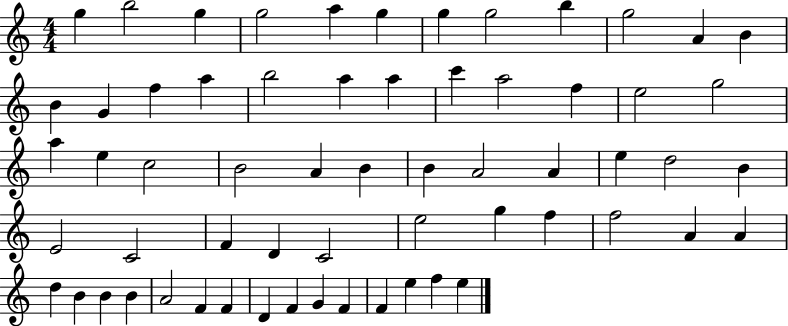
{
  \clef treble
  \numericTimeSignature
  \time 4/4
  \key c \major
  g''4 b''2 g''4 | g''2 a''4 g''4 | g''4 g''2 b''4 | g''2 a'4 b'4 | \break b'4 g'4 f''4 a''4 | b''2 a''4 a''4 | c'''4 a''2 f''4 | e''2 g''2 | \break a''4 e''4 c''2 | b'2 a'4 b'4 | b'4 a'2 a'4 | e''4 d''2 b'4 | \break e'2 c'2 | f'4 d'4 c'2 | e''2 g''4 f''4 | f''2 a'4 a'4 | \break d''4 b'4 b'4 b'4 | a'2 f'4 f'4 | d'4 f'4 g'4 f'4 | f'4 e''4 f''4 e''4 | \break \bar "|."
}